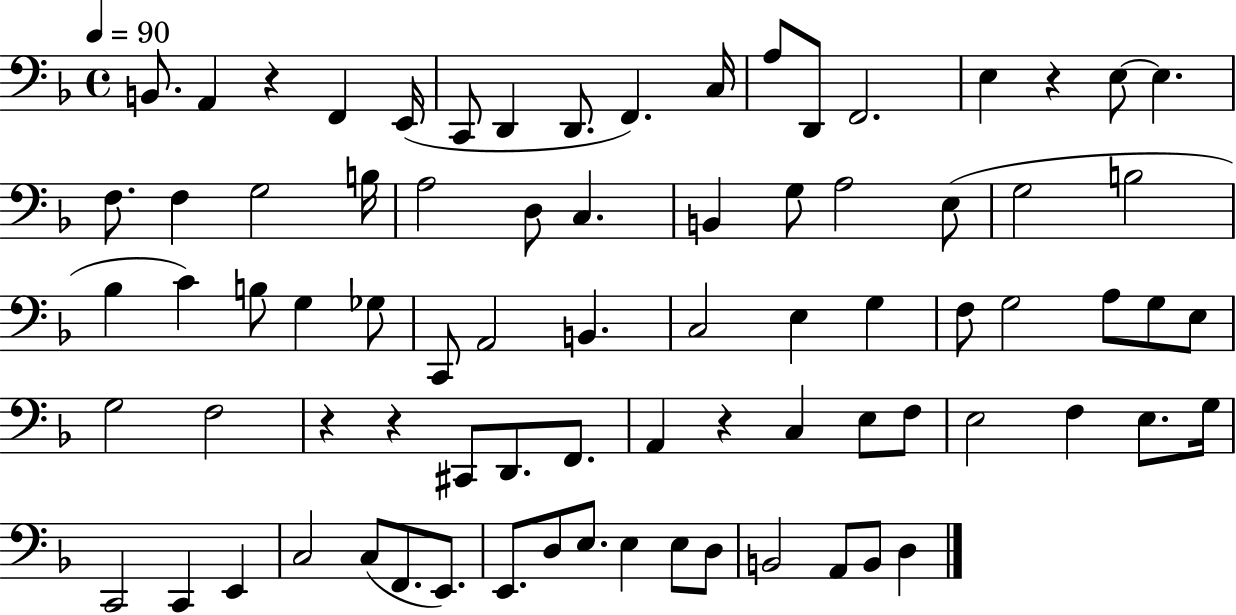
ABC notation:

X:1
T:
M:C
L:1/8
Q:1/4=90
K:F clef=bass
=B,,3/2 A,,2 z2 F,,2 (E,,/2 | C,, D,,2 D,,3/2 F,,3) C,/2 | A, D,, F,,6 | E,2 z2 E,- E,3 |
F,3/2 F,2 G,4 =B,/2 | A,4 D, C,3 | =B,,2 G, A,4 (E, | G,4 =B,4 |
B,2 C2) =B, G,2 _G, | C,, A,,4 =B,,3 | C,4 E,2 G,2 | F, G,4 A, G, E, |
G,4 F,4 | z2 z2 ^C,, D,,3/2 F,,3/2 | A,,2 z2 C,2 E, F, | E,4 F,2 E,3/2 G,/2 |
C,,4 C,,2 E,,2 | C,4 (C, F,,3/2 E,,3/2) | E,,3/2 D, E,3/2 E,2 E, D, | =B,,4 A,, =B,, D,2 |]